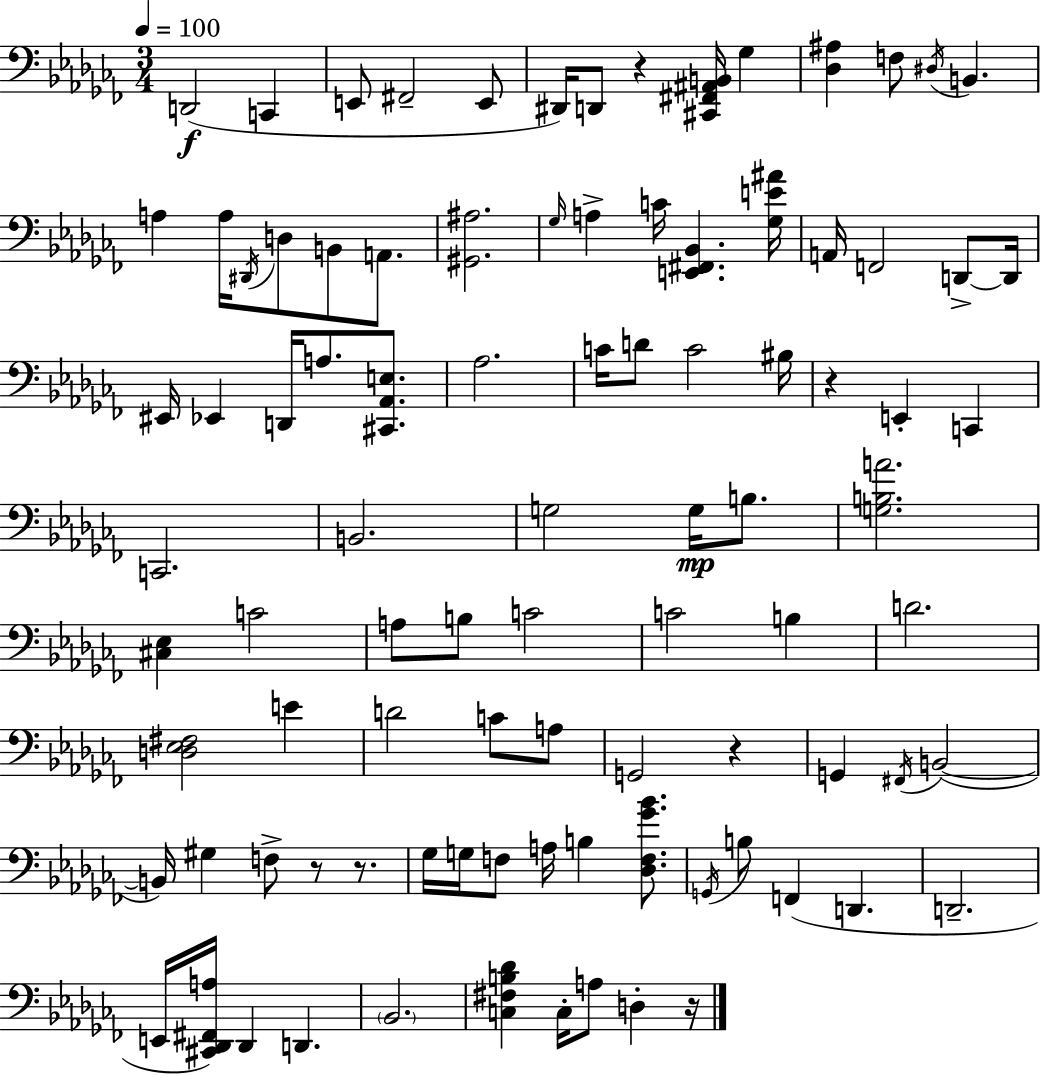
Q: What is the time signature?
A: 3/4